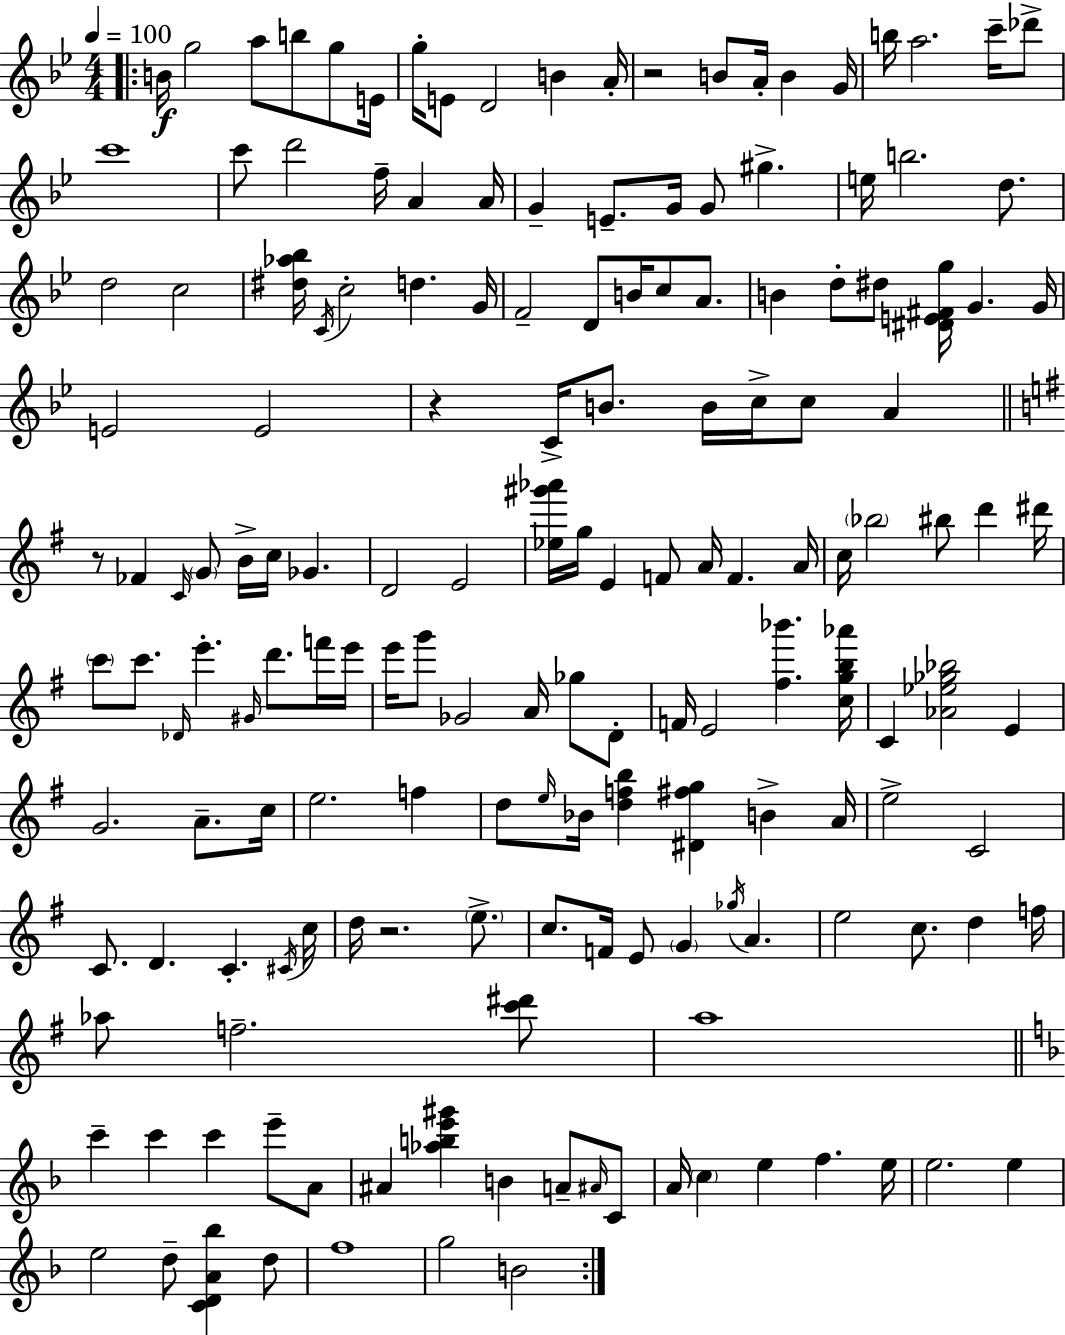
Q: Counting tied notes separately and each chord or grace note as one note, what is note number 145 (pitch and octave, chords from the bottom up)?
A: A#4